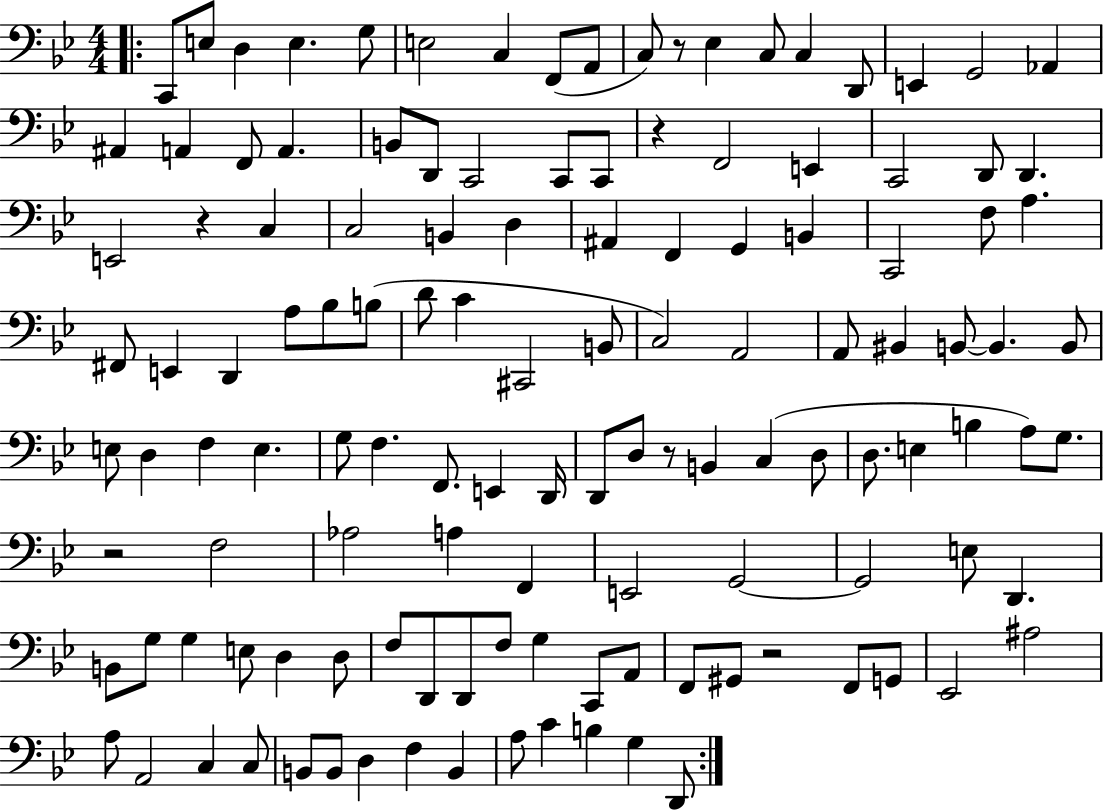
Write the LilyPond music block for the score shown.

{
  \clef bass
  \numericTimeSignature
  \time 4/4
  \key bes \major
  \repeat volta 2 { \bar ".|:" c,8 e8 d4 e4. g8 | e2 c4 f,8( a,8 | c8) r8 ees4 c8 c4 d,8 | e,4 g,2 aes,4 | \break ais,4 a,4 f,8 a,4. | b,8 d,8 c,2 c,8 c,8 | r4 f,2 e,4 | c,2 d,8 d,4. | \break e,2 r4 c4 | c2 b,4 d4 | ais,4 f,4 g,4 b,4 | c,2 f8 a4. | \break fis,8 e,4 d,4 a8 bes8 b8( | d'8 c'4 cis,2 b,8 | c2) a,2 | a,8 bis,4 b,8~ b,4. b,8 | \break e8 d4 f4 e4. | g8 f4. f,8. e,4 d,16 | d,8 d8 r8 b,4 c4( d8 | d8. e4 b4 a8) g8. | \break r2 f2 | aes2 a4 f,4 | e,2 g,2~ | g,2 e8 d,4. | \break b,8 g8 g4 e8 d4 d8 | f8 d,8 d,8 f8 g4 c,8 a,8 | f,8 gis,8 r2 f,8 g,8 | ees,2 ais2 | \break a8 a,2 c4 c8 | b,8 b,8 d4 f4 b,4 | a8 c'4 b4 g4 d,8 | }
}